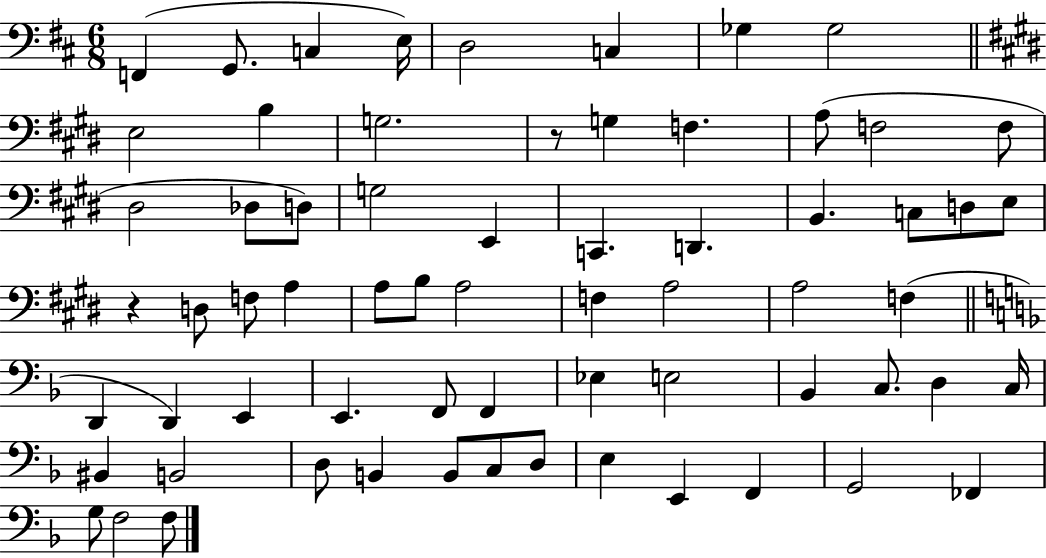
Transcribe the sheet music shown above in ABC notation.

X:1
T:
M:6/8
L:1/8
K:D clef=bass
(=F,,2 G,,3/2 =C,2 E,/2) | D,4 =C,2 | _G,2 _G,4 ||
K:E clef=bass
E,4 B,2 | =G,6 | z =G,2 =F,3 | (A, =F,4 =F, |
D,4 _D, =D,) | =G,4 E,,2 | =C,,3 =D,,3 | B,,3 =C, =D, E, |
z2 =D, =F, A,2 | A, B, A,4 | =F,2 A,4 | A,4 (=F,2 ||
K:Dm clef=bass
D,,2 D,,2) E,,2 | E,,3 F,, F,,2 | _E,2 =E,4 | B,,2 C,3/2 D,2 C,/2 |
^B,,2 =B,,4 | D, =B,,2 =B,, C, D, | E,2 E,,2 F,,2 | G,,4 _F,,2 |
G, F,4 F, |]